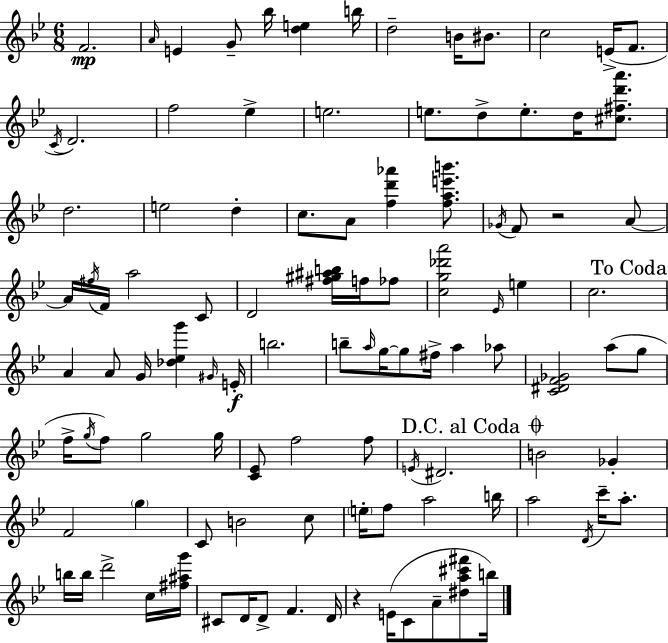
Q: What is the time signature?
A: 6/8